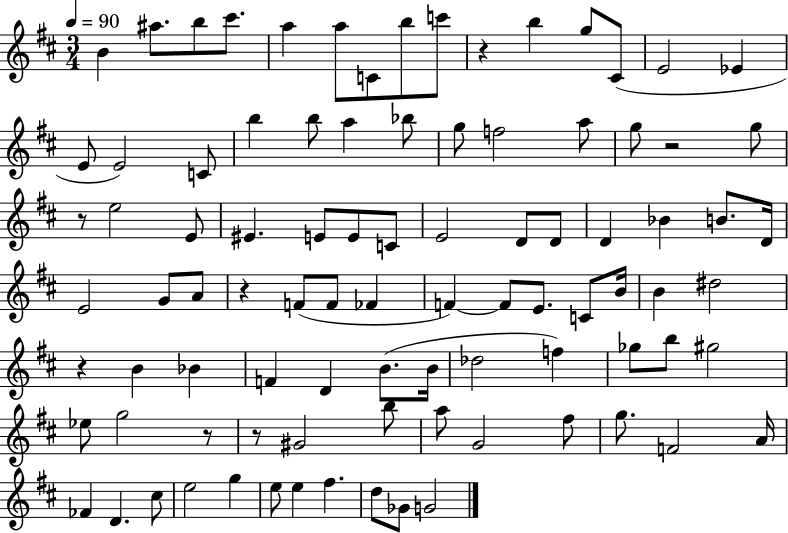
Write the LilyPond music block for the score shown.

{
  \clef treble
  \numericTimeSignature
  \time 3/4
  \key d \major
  \tempo 4 = 90
  b'4 ais''8. b''8 cis'''8. | a''4 a''8 c'8 b''8 c'''8 | r4 b''4 g''8 cis'8( | e'2 ees'4 | \break e'8 e'2) c'8 | b''4 b''8 a''4 bes''8 | g''8 f''2 a''8 | g''8 r2 g''8 | \break r8 e''2 e'8 | eis'4. e'8 e'8 c'8 | e'2 d'8 d'8 | d'4 bes'4 b'8. d'16 | \break e'2 g'8 a'8 | r4 f'8( f'8 fes'4 | f'4~) f'8 e'8. c'8 b'16 | b'4 dis''2 | \break r4 b'4 bes'4 | f'4 d'4 b'8.( b'16 | des''2 f''4) | ges''8 b''8 gis''2 | \break ees''8 g''2 r8 | r8 gis'2 b''8 | a''8 g'2 fis''8 | g''8. f'2 a'16 | \break fes'4 d'4. cis''8 | e''2 g''4 | e''8 e''4 fis''4. | d''8 ges'8 g'2 | \break \bar "|."
}